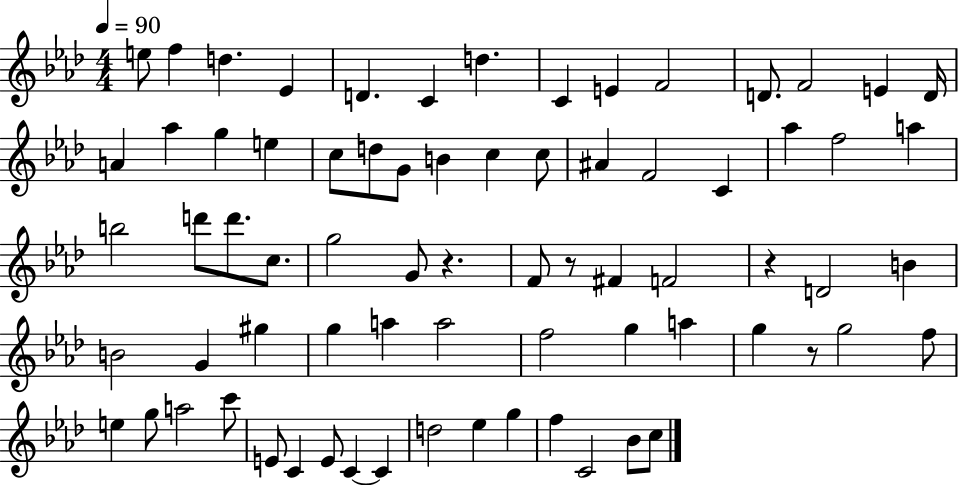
E5/e F5/q D5/q. Eb4/q D4/q. C4/q D5/q. C4/q E4/q F4/h D4/e. F4/h E4/q D4/s A4/q Ab5/q G5/q E5/q C5/e D5/e G4/e B4/q C5/q C5/e A#4/q F4/h C4/q Ab5/q F5/h A5/q B5/h D6/e D6/e. C5/e. G5/h G4/e R/q. F4/e R/e F#4/q F4/h R/q D4/h B4/q B4/h G4/q G#5/q G5/q A5/q A5/h F5/h G5/q A5/q G5/q R/e G5/h F5/e E5/q G5/e A5/h C6/e E4/e C4/q E4/e C4/q C4/q D5/h Eb5/q G5/q F5/q C4/h Bb4/e C5/e